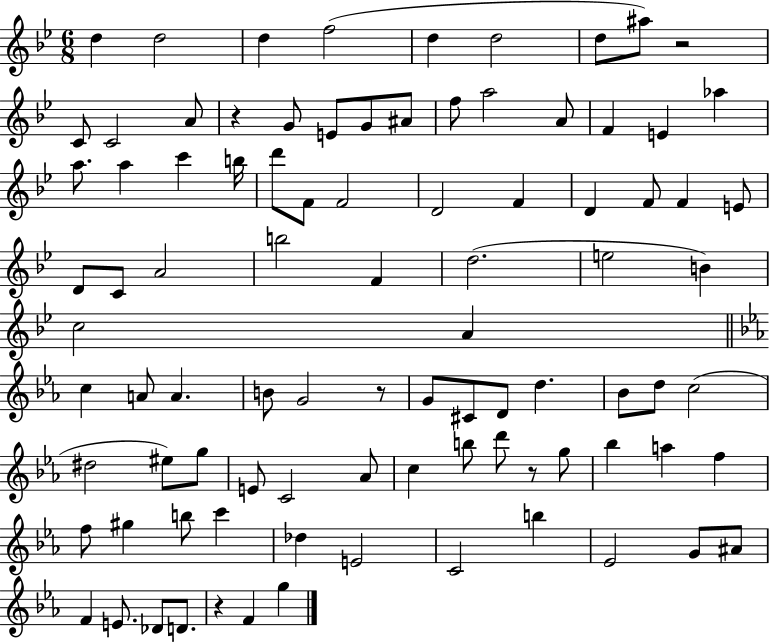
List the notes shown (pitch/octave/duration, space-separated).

D5/q D5/h D5/q F5/h D5/q D5/h D5/e A#5/e R/h C4/e C4/h A4/e R/q G4/e E4/e G4/e A#4/e F5/e A5/h A4/e F4/q E4/q Ab5/q A5/e. A5/q C6/q B5/s D6/e F4/e F4/h D4/h F4/q D4/q F4/e F4/q E4/e D4/e C4/e A4/h B5/h F4/q D5/h. E5/h B4/q C5/h A4/q C5/q A4/e A4/q. B4/e G4/h R/e G4/e C#4/e D4/e D5/q. Bb4/e D5/e C5/h D#5/h E#5/e G5/e E4/e C4/h Ab4/e C5/q B5/e D6/e R/e G5/e Bb5/q A5/q F5/q F5/e G#5/q B5/e C6/q Db5/q E4/h C4/h B5/q Eb4/h G4/e A#4/e F4/q E4/e. Db4/e D4/e. R/q F4/q G5/q